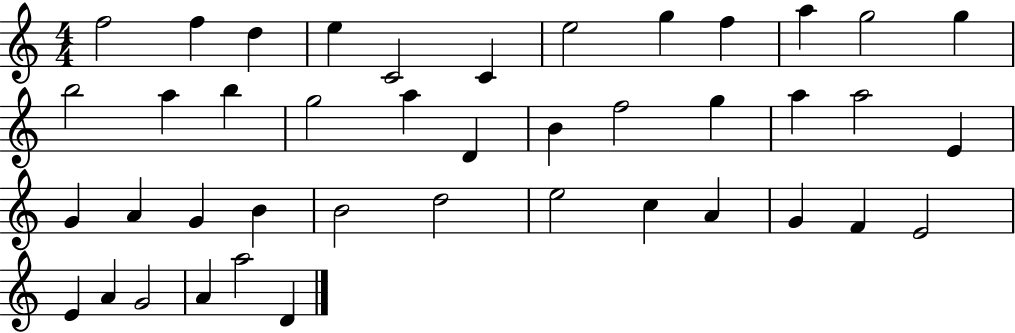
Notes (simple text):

F5/h F5/q D5/q E5/q C4/h C4/q E5/h G5/q F5/q A5/q G5/h G5/q B5/h A5/q B5/q G5/h A5/q D4/q B4/q F5/h G5/q A5/q A5/h E4/q G4/q A4/q G4/q B4/q B4/h D5/h E5/h C5/q A4/q G4/q F4/q E4/h E4/q A4/q G4/h A4/q A5/h D4/q